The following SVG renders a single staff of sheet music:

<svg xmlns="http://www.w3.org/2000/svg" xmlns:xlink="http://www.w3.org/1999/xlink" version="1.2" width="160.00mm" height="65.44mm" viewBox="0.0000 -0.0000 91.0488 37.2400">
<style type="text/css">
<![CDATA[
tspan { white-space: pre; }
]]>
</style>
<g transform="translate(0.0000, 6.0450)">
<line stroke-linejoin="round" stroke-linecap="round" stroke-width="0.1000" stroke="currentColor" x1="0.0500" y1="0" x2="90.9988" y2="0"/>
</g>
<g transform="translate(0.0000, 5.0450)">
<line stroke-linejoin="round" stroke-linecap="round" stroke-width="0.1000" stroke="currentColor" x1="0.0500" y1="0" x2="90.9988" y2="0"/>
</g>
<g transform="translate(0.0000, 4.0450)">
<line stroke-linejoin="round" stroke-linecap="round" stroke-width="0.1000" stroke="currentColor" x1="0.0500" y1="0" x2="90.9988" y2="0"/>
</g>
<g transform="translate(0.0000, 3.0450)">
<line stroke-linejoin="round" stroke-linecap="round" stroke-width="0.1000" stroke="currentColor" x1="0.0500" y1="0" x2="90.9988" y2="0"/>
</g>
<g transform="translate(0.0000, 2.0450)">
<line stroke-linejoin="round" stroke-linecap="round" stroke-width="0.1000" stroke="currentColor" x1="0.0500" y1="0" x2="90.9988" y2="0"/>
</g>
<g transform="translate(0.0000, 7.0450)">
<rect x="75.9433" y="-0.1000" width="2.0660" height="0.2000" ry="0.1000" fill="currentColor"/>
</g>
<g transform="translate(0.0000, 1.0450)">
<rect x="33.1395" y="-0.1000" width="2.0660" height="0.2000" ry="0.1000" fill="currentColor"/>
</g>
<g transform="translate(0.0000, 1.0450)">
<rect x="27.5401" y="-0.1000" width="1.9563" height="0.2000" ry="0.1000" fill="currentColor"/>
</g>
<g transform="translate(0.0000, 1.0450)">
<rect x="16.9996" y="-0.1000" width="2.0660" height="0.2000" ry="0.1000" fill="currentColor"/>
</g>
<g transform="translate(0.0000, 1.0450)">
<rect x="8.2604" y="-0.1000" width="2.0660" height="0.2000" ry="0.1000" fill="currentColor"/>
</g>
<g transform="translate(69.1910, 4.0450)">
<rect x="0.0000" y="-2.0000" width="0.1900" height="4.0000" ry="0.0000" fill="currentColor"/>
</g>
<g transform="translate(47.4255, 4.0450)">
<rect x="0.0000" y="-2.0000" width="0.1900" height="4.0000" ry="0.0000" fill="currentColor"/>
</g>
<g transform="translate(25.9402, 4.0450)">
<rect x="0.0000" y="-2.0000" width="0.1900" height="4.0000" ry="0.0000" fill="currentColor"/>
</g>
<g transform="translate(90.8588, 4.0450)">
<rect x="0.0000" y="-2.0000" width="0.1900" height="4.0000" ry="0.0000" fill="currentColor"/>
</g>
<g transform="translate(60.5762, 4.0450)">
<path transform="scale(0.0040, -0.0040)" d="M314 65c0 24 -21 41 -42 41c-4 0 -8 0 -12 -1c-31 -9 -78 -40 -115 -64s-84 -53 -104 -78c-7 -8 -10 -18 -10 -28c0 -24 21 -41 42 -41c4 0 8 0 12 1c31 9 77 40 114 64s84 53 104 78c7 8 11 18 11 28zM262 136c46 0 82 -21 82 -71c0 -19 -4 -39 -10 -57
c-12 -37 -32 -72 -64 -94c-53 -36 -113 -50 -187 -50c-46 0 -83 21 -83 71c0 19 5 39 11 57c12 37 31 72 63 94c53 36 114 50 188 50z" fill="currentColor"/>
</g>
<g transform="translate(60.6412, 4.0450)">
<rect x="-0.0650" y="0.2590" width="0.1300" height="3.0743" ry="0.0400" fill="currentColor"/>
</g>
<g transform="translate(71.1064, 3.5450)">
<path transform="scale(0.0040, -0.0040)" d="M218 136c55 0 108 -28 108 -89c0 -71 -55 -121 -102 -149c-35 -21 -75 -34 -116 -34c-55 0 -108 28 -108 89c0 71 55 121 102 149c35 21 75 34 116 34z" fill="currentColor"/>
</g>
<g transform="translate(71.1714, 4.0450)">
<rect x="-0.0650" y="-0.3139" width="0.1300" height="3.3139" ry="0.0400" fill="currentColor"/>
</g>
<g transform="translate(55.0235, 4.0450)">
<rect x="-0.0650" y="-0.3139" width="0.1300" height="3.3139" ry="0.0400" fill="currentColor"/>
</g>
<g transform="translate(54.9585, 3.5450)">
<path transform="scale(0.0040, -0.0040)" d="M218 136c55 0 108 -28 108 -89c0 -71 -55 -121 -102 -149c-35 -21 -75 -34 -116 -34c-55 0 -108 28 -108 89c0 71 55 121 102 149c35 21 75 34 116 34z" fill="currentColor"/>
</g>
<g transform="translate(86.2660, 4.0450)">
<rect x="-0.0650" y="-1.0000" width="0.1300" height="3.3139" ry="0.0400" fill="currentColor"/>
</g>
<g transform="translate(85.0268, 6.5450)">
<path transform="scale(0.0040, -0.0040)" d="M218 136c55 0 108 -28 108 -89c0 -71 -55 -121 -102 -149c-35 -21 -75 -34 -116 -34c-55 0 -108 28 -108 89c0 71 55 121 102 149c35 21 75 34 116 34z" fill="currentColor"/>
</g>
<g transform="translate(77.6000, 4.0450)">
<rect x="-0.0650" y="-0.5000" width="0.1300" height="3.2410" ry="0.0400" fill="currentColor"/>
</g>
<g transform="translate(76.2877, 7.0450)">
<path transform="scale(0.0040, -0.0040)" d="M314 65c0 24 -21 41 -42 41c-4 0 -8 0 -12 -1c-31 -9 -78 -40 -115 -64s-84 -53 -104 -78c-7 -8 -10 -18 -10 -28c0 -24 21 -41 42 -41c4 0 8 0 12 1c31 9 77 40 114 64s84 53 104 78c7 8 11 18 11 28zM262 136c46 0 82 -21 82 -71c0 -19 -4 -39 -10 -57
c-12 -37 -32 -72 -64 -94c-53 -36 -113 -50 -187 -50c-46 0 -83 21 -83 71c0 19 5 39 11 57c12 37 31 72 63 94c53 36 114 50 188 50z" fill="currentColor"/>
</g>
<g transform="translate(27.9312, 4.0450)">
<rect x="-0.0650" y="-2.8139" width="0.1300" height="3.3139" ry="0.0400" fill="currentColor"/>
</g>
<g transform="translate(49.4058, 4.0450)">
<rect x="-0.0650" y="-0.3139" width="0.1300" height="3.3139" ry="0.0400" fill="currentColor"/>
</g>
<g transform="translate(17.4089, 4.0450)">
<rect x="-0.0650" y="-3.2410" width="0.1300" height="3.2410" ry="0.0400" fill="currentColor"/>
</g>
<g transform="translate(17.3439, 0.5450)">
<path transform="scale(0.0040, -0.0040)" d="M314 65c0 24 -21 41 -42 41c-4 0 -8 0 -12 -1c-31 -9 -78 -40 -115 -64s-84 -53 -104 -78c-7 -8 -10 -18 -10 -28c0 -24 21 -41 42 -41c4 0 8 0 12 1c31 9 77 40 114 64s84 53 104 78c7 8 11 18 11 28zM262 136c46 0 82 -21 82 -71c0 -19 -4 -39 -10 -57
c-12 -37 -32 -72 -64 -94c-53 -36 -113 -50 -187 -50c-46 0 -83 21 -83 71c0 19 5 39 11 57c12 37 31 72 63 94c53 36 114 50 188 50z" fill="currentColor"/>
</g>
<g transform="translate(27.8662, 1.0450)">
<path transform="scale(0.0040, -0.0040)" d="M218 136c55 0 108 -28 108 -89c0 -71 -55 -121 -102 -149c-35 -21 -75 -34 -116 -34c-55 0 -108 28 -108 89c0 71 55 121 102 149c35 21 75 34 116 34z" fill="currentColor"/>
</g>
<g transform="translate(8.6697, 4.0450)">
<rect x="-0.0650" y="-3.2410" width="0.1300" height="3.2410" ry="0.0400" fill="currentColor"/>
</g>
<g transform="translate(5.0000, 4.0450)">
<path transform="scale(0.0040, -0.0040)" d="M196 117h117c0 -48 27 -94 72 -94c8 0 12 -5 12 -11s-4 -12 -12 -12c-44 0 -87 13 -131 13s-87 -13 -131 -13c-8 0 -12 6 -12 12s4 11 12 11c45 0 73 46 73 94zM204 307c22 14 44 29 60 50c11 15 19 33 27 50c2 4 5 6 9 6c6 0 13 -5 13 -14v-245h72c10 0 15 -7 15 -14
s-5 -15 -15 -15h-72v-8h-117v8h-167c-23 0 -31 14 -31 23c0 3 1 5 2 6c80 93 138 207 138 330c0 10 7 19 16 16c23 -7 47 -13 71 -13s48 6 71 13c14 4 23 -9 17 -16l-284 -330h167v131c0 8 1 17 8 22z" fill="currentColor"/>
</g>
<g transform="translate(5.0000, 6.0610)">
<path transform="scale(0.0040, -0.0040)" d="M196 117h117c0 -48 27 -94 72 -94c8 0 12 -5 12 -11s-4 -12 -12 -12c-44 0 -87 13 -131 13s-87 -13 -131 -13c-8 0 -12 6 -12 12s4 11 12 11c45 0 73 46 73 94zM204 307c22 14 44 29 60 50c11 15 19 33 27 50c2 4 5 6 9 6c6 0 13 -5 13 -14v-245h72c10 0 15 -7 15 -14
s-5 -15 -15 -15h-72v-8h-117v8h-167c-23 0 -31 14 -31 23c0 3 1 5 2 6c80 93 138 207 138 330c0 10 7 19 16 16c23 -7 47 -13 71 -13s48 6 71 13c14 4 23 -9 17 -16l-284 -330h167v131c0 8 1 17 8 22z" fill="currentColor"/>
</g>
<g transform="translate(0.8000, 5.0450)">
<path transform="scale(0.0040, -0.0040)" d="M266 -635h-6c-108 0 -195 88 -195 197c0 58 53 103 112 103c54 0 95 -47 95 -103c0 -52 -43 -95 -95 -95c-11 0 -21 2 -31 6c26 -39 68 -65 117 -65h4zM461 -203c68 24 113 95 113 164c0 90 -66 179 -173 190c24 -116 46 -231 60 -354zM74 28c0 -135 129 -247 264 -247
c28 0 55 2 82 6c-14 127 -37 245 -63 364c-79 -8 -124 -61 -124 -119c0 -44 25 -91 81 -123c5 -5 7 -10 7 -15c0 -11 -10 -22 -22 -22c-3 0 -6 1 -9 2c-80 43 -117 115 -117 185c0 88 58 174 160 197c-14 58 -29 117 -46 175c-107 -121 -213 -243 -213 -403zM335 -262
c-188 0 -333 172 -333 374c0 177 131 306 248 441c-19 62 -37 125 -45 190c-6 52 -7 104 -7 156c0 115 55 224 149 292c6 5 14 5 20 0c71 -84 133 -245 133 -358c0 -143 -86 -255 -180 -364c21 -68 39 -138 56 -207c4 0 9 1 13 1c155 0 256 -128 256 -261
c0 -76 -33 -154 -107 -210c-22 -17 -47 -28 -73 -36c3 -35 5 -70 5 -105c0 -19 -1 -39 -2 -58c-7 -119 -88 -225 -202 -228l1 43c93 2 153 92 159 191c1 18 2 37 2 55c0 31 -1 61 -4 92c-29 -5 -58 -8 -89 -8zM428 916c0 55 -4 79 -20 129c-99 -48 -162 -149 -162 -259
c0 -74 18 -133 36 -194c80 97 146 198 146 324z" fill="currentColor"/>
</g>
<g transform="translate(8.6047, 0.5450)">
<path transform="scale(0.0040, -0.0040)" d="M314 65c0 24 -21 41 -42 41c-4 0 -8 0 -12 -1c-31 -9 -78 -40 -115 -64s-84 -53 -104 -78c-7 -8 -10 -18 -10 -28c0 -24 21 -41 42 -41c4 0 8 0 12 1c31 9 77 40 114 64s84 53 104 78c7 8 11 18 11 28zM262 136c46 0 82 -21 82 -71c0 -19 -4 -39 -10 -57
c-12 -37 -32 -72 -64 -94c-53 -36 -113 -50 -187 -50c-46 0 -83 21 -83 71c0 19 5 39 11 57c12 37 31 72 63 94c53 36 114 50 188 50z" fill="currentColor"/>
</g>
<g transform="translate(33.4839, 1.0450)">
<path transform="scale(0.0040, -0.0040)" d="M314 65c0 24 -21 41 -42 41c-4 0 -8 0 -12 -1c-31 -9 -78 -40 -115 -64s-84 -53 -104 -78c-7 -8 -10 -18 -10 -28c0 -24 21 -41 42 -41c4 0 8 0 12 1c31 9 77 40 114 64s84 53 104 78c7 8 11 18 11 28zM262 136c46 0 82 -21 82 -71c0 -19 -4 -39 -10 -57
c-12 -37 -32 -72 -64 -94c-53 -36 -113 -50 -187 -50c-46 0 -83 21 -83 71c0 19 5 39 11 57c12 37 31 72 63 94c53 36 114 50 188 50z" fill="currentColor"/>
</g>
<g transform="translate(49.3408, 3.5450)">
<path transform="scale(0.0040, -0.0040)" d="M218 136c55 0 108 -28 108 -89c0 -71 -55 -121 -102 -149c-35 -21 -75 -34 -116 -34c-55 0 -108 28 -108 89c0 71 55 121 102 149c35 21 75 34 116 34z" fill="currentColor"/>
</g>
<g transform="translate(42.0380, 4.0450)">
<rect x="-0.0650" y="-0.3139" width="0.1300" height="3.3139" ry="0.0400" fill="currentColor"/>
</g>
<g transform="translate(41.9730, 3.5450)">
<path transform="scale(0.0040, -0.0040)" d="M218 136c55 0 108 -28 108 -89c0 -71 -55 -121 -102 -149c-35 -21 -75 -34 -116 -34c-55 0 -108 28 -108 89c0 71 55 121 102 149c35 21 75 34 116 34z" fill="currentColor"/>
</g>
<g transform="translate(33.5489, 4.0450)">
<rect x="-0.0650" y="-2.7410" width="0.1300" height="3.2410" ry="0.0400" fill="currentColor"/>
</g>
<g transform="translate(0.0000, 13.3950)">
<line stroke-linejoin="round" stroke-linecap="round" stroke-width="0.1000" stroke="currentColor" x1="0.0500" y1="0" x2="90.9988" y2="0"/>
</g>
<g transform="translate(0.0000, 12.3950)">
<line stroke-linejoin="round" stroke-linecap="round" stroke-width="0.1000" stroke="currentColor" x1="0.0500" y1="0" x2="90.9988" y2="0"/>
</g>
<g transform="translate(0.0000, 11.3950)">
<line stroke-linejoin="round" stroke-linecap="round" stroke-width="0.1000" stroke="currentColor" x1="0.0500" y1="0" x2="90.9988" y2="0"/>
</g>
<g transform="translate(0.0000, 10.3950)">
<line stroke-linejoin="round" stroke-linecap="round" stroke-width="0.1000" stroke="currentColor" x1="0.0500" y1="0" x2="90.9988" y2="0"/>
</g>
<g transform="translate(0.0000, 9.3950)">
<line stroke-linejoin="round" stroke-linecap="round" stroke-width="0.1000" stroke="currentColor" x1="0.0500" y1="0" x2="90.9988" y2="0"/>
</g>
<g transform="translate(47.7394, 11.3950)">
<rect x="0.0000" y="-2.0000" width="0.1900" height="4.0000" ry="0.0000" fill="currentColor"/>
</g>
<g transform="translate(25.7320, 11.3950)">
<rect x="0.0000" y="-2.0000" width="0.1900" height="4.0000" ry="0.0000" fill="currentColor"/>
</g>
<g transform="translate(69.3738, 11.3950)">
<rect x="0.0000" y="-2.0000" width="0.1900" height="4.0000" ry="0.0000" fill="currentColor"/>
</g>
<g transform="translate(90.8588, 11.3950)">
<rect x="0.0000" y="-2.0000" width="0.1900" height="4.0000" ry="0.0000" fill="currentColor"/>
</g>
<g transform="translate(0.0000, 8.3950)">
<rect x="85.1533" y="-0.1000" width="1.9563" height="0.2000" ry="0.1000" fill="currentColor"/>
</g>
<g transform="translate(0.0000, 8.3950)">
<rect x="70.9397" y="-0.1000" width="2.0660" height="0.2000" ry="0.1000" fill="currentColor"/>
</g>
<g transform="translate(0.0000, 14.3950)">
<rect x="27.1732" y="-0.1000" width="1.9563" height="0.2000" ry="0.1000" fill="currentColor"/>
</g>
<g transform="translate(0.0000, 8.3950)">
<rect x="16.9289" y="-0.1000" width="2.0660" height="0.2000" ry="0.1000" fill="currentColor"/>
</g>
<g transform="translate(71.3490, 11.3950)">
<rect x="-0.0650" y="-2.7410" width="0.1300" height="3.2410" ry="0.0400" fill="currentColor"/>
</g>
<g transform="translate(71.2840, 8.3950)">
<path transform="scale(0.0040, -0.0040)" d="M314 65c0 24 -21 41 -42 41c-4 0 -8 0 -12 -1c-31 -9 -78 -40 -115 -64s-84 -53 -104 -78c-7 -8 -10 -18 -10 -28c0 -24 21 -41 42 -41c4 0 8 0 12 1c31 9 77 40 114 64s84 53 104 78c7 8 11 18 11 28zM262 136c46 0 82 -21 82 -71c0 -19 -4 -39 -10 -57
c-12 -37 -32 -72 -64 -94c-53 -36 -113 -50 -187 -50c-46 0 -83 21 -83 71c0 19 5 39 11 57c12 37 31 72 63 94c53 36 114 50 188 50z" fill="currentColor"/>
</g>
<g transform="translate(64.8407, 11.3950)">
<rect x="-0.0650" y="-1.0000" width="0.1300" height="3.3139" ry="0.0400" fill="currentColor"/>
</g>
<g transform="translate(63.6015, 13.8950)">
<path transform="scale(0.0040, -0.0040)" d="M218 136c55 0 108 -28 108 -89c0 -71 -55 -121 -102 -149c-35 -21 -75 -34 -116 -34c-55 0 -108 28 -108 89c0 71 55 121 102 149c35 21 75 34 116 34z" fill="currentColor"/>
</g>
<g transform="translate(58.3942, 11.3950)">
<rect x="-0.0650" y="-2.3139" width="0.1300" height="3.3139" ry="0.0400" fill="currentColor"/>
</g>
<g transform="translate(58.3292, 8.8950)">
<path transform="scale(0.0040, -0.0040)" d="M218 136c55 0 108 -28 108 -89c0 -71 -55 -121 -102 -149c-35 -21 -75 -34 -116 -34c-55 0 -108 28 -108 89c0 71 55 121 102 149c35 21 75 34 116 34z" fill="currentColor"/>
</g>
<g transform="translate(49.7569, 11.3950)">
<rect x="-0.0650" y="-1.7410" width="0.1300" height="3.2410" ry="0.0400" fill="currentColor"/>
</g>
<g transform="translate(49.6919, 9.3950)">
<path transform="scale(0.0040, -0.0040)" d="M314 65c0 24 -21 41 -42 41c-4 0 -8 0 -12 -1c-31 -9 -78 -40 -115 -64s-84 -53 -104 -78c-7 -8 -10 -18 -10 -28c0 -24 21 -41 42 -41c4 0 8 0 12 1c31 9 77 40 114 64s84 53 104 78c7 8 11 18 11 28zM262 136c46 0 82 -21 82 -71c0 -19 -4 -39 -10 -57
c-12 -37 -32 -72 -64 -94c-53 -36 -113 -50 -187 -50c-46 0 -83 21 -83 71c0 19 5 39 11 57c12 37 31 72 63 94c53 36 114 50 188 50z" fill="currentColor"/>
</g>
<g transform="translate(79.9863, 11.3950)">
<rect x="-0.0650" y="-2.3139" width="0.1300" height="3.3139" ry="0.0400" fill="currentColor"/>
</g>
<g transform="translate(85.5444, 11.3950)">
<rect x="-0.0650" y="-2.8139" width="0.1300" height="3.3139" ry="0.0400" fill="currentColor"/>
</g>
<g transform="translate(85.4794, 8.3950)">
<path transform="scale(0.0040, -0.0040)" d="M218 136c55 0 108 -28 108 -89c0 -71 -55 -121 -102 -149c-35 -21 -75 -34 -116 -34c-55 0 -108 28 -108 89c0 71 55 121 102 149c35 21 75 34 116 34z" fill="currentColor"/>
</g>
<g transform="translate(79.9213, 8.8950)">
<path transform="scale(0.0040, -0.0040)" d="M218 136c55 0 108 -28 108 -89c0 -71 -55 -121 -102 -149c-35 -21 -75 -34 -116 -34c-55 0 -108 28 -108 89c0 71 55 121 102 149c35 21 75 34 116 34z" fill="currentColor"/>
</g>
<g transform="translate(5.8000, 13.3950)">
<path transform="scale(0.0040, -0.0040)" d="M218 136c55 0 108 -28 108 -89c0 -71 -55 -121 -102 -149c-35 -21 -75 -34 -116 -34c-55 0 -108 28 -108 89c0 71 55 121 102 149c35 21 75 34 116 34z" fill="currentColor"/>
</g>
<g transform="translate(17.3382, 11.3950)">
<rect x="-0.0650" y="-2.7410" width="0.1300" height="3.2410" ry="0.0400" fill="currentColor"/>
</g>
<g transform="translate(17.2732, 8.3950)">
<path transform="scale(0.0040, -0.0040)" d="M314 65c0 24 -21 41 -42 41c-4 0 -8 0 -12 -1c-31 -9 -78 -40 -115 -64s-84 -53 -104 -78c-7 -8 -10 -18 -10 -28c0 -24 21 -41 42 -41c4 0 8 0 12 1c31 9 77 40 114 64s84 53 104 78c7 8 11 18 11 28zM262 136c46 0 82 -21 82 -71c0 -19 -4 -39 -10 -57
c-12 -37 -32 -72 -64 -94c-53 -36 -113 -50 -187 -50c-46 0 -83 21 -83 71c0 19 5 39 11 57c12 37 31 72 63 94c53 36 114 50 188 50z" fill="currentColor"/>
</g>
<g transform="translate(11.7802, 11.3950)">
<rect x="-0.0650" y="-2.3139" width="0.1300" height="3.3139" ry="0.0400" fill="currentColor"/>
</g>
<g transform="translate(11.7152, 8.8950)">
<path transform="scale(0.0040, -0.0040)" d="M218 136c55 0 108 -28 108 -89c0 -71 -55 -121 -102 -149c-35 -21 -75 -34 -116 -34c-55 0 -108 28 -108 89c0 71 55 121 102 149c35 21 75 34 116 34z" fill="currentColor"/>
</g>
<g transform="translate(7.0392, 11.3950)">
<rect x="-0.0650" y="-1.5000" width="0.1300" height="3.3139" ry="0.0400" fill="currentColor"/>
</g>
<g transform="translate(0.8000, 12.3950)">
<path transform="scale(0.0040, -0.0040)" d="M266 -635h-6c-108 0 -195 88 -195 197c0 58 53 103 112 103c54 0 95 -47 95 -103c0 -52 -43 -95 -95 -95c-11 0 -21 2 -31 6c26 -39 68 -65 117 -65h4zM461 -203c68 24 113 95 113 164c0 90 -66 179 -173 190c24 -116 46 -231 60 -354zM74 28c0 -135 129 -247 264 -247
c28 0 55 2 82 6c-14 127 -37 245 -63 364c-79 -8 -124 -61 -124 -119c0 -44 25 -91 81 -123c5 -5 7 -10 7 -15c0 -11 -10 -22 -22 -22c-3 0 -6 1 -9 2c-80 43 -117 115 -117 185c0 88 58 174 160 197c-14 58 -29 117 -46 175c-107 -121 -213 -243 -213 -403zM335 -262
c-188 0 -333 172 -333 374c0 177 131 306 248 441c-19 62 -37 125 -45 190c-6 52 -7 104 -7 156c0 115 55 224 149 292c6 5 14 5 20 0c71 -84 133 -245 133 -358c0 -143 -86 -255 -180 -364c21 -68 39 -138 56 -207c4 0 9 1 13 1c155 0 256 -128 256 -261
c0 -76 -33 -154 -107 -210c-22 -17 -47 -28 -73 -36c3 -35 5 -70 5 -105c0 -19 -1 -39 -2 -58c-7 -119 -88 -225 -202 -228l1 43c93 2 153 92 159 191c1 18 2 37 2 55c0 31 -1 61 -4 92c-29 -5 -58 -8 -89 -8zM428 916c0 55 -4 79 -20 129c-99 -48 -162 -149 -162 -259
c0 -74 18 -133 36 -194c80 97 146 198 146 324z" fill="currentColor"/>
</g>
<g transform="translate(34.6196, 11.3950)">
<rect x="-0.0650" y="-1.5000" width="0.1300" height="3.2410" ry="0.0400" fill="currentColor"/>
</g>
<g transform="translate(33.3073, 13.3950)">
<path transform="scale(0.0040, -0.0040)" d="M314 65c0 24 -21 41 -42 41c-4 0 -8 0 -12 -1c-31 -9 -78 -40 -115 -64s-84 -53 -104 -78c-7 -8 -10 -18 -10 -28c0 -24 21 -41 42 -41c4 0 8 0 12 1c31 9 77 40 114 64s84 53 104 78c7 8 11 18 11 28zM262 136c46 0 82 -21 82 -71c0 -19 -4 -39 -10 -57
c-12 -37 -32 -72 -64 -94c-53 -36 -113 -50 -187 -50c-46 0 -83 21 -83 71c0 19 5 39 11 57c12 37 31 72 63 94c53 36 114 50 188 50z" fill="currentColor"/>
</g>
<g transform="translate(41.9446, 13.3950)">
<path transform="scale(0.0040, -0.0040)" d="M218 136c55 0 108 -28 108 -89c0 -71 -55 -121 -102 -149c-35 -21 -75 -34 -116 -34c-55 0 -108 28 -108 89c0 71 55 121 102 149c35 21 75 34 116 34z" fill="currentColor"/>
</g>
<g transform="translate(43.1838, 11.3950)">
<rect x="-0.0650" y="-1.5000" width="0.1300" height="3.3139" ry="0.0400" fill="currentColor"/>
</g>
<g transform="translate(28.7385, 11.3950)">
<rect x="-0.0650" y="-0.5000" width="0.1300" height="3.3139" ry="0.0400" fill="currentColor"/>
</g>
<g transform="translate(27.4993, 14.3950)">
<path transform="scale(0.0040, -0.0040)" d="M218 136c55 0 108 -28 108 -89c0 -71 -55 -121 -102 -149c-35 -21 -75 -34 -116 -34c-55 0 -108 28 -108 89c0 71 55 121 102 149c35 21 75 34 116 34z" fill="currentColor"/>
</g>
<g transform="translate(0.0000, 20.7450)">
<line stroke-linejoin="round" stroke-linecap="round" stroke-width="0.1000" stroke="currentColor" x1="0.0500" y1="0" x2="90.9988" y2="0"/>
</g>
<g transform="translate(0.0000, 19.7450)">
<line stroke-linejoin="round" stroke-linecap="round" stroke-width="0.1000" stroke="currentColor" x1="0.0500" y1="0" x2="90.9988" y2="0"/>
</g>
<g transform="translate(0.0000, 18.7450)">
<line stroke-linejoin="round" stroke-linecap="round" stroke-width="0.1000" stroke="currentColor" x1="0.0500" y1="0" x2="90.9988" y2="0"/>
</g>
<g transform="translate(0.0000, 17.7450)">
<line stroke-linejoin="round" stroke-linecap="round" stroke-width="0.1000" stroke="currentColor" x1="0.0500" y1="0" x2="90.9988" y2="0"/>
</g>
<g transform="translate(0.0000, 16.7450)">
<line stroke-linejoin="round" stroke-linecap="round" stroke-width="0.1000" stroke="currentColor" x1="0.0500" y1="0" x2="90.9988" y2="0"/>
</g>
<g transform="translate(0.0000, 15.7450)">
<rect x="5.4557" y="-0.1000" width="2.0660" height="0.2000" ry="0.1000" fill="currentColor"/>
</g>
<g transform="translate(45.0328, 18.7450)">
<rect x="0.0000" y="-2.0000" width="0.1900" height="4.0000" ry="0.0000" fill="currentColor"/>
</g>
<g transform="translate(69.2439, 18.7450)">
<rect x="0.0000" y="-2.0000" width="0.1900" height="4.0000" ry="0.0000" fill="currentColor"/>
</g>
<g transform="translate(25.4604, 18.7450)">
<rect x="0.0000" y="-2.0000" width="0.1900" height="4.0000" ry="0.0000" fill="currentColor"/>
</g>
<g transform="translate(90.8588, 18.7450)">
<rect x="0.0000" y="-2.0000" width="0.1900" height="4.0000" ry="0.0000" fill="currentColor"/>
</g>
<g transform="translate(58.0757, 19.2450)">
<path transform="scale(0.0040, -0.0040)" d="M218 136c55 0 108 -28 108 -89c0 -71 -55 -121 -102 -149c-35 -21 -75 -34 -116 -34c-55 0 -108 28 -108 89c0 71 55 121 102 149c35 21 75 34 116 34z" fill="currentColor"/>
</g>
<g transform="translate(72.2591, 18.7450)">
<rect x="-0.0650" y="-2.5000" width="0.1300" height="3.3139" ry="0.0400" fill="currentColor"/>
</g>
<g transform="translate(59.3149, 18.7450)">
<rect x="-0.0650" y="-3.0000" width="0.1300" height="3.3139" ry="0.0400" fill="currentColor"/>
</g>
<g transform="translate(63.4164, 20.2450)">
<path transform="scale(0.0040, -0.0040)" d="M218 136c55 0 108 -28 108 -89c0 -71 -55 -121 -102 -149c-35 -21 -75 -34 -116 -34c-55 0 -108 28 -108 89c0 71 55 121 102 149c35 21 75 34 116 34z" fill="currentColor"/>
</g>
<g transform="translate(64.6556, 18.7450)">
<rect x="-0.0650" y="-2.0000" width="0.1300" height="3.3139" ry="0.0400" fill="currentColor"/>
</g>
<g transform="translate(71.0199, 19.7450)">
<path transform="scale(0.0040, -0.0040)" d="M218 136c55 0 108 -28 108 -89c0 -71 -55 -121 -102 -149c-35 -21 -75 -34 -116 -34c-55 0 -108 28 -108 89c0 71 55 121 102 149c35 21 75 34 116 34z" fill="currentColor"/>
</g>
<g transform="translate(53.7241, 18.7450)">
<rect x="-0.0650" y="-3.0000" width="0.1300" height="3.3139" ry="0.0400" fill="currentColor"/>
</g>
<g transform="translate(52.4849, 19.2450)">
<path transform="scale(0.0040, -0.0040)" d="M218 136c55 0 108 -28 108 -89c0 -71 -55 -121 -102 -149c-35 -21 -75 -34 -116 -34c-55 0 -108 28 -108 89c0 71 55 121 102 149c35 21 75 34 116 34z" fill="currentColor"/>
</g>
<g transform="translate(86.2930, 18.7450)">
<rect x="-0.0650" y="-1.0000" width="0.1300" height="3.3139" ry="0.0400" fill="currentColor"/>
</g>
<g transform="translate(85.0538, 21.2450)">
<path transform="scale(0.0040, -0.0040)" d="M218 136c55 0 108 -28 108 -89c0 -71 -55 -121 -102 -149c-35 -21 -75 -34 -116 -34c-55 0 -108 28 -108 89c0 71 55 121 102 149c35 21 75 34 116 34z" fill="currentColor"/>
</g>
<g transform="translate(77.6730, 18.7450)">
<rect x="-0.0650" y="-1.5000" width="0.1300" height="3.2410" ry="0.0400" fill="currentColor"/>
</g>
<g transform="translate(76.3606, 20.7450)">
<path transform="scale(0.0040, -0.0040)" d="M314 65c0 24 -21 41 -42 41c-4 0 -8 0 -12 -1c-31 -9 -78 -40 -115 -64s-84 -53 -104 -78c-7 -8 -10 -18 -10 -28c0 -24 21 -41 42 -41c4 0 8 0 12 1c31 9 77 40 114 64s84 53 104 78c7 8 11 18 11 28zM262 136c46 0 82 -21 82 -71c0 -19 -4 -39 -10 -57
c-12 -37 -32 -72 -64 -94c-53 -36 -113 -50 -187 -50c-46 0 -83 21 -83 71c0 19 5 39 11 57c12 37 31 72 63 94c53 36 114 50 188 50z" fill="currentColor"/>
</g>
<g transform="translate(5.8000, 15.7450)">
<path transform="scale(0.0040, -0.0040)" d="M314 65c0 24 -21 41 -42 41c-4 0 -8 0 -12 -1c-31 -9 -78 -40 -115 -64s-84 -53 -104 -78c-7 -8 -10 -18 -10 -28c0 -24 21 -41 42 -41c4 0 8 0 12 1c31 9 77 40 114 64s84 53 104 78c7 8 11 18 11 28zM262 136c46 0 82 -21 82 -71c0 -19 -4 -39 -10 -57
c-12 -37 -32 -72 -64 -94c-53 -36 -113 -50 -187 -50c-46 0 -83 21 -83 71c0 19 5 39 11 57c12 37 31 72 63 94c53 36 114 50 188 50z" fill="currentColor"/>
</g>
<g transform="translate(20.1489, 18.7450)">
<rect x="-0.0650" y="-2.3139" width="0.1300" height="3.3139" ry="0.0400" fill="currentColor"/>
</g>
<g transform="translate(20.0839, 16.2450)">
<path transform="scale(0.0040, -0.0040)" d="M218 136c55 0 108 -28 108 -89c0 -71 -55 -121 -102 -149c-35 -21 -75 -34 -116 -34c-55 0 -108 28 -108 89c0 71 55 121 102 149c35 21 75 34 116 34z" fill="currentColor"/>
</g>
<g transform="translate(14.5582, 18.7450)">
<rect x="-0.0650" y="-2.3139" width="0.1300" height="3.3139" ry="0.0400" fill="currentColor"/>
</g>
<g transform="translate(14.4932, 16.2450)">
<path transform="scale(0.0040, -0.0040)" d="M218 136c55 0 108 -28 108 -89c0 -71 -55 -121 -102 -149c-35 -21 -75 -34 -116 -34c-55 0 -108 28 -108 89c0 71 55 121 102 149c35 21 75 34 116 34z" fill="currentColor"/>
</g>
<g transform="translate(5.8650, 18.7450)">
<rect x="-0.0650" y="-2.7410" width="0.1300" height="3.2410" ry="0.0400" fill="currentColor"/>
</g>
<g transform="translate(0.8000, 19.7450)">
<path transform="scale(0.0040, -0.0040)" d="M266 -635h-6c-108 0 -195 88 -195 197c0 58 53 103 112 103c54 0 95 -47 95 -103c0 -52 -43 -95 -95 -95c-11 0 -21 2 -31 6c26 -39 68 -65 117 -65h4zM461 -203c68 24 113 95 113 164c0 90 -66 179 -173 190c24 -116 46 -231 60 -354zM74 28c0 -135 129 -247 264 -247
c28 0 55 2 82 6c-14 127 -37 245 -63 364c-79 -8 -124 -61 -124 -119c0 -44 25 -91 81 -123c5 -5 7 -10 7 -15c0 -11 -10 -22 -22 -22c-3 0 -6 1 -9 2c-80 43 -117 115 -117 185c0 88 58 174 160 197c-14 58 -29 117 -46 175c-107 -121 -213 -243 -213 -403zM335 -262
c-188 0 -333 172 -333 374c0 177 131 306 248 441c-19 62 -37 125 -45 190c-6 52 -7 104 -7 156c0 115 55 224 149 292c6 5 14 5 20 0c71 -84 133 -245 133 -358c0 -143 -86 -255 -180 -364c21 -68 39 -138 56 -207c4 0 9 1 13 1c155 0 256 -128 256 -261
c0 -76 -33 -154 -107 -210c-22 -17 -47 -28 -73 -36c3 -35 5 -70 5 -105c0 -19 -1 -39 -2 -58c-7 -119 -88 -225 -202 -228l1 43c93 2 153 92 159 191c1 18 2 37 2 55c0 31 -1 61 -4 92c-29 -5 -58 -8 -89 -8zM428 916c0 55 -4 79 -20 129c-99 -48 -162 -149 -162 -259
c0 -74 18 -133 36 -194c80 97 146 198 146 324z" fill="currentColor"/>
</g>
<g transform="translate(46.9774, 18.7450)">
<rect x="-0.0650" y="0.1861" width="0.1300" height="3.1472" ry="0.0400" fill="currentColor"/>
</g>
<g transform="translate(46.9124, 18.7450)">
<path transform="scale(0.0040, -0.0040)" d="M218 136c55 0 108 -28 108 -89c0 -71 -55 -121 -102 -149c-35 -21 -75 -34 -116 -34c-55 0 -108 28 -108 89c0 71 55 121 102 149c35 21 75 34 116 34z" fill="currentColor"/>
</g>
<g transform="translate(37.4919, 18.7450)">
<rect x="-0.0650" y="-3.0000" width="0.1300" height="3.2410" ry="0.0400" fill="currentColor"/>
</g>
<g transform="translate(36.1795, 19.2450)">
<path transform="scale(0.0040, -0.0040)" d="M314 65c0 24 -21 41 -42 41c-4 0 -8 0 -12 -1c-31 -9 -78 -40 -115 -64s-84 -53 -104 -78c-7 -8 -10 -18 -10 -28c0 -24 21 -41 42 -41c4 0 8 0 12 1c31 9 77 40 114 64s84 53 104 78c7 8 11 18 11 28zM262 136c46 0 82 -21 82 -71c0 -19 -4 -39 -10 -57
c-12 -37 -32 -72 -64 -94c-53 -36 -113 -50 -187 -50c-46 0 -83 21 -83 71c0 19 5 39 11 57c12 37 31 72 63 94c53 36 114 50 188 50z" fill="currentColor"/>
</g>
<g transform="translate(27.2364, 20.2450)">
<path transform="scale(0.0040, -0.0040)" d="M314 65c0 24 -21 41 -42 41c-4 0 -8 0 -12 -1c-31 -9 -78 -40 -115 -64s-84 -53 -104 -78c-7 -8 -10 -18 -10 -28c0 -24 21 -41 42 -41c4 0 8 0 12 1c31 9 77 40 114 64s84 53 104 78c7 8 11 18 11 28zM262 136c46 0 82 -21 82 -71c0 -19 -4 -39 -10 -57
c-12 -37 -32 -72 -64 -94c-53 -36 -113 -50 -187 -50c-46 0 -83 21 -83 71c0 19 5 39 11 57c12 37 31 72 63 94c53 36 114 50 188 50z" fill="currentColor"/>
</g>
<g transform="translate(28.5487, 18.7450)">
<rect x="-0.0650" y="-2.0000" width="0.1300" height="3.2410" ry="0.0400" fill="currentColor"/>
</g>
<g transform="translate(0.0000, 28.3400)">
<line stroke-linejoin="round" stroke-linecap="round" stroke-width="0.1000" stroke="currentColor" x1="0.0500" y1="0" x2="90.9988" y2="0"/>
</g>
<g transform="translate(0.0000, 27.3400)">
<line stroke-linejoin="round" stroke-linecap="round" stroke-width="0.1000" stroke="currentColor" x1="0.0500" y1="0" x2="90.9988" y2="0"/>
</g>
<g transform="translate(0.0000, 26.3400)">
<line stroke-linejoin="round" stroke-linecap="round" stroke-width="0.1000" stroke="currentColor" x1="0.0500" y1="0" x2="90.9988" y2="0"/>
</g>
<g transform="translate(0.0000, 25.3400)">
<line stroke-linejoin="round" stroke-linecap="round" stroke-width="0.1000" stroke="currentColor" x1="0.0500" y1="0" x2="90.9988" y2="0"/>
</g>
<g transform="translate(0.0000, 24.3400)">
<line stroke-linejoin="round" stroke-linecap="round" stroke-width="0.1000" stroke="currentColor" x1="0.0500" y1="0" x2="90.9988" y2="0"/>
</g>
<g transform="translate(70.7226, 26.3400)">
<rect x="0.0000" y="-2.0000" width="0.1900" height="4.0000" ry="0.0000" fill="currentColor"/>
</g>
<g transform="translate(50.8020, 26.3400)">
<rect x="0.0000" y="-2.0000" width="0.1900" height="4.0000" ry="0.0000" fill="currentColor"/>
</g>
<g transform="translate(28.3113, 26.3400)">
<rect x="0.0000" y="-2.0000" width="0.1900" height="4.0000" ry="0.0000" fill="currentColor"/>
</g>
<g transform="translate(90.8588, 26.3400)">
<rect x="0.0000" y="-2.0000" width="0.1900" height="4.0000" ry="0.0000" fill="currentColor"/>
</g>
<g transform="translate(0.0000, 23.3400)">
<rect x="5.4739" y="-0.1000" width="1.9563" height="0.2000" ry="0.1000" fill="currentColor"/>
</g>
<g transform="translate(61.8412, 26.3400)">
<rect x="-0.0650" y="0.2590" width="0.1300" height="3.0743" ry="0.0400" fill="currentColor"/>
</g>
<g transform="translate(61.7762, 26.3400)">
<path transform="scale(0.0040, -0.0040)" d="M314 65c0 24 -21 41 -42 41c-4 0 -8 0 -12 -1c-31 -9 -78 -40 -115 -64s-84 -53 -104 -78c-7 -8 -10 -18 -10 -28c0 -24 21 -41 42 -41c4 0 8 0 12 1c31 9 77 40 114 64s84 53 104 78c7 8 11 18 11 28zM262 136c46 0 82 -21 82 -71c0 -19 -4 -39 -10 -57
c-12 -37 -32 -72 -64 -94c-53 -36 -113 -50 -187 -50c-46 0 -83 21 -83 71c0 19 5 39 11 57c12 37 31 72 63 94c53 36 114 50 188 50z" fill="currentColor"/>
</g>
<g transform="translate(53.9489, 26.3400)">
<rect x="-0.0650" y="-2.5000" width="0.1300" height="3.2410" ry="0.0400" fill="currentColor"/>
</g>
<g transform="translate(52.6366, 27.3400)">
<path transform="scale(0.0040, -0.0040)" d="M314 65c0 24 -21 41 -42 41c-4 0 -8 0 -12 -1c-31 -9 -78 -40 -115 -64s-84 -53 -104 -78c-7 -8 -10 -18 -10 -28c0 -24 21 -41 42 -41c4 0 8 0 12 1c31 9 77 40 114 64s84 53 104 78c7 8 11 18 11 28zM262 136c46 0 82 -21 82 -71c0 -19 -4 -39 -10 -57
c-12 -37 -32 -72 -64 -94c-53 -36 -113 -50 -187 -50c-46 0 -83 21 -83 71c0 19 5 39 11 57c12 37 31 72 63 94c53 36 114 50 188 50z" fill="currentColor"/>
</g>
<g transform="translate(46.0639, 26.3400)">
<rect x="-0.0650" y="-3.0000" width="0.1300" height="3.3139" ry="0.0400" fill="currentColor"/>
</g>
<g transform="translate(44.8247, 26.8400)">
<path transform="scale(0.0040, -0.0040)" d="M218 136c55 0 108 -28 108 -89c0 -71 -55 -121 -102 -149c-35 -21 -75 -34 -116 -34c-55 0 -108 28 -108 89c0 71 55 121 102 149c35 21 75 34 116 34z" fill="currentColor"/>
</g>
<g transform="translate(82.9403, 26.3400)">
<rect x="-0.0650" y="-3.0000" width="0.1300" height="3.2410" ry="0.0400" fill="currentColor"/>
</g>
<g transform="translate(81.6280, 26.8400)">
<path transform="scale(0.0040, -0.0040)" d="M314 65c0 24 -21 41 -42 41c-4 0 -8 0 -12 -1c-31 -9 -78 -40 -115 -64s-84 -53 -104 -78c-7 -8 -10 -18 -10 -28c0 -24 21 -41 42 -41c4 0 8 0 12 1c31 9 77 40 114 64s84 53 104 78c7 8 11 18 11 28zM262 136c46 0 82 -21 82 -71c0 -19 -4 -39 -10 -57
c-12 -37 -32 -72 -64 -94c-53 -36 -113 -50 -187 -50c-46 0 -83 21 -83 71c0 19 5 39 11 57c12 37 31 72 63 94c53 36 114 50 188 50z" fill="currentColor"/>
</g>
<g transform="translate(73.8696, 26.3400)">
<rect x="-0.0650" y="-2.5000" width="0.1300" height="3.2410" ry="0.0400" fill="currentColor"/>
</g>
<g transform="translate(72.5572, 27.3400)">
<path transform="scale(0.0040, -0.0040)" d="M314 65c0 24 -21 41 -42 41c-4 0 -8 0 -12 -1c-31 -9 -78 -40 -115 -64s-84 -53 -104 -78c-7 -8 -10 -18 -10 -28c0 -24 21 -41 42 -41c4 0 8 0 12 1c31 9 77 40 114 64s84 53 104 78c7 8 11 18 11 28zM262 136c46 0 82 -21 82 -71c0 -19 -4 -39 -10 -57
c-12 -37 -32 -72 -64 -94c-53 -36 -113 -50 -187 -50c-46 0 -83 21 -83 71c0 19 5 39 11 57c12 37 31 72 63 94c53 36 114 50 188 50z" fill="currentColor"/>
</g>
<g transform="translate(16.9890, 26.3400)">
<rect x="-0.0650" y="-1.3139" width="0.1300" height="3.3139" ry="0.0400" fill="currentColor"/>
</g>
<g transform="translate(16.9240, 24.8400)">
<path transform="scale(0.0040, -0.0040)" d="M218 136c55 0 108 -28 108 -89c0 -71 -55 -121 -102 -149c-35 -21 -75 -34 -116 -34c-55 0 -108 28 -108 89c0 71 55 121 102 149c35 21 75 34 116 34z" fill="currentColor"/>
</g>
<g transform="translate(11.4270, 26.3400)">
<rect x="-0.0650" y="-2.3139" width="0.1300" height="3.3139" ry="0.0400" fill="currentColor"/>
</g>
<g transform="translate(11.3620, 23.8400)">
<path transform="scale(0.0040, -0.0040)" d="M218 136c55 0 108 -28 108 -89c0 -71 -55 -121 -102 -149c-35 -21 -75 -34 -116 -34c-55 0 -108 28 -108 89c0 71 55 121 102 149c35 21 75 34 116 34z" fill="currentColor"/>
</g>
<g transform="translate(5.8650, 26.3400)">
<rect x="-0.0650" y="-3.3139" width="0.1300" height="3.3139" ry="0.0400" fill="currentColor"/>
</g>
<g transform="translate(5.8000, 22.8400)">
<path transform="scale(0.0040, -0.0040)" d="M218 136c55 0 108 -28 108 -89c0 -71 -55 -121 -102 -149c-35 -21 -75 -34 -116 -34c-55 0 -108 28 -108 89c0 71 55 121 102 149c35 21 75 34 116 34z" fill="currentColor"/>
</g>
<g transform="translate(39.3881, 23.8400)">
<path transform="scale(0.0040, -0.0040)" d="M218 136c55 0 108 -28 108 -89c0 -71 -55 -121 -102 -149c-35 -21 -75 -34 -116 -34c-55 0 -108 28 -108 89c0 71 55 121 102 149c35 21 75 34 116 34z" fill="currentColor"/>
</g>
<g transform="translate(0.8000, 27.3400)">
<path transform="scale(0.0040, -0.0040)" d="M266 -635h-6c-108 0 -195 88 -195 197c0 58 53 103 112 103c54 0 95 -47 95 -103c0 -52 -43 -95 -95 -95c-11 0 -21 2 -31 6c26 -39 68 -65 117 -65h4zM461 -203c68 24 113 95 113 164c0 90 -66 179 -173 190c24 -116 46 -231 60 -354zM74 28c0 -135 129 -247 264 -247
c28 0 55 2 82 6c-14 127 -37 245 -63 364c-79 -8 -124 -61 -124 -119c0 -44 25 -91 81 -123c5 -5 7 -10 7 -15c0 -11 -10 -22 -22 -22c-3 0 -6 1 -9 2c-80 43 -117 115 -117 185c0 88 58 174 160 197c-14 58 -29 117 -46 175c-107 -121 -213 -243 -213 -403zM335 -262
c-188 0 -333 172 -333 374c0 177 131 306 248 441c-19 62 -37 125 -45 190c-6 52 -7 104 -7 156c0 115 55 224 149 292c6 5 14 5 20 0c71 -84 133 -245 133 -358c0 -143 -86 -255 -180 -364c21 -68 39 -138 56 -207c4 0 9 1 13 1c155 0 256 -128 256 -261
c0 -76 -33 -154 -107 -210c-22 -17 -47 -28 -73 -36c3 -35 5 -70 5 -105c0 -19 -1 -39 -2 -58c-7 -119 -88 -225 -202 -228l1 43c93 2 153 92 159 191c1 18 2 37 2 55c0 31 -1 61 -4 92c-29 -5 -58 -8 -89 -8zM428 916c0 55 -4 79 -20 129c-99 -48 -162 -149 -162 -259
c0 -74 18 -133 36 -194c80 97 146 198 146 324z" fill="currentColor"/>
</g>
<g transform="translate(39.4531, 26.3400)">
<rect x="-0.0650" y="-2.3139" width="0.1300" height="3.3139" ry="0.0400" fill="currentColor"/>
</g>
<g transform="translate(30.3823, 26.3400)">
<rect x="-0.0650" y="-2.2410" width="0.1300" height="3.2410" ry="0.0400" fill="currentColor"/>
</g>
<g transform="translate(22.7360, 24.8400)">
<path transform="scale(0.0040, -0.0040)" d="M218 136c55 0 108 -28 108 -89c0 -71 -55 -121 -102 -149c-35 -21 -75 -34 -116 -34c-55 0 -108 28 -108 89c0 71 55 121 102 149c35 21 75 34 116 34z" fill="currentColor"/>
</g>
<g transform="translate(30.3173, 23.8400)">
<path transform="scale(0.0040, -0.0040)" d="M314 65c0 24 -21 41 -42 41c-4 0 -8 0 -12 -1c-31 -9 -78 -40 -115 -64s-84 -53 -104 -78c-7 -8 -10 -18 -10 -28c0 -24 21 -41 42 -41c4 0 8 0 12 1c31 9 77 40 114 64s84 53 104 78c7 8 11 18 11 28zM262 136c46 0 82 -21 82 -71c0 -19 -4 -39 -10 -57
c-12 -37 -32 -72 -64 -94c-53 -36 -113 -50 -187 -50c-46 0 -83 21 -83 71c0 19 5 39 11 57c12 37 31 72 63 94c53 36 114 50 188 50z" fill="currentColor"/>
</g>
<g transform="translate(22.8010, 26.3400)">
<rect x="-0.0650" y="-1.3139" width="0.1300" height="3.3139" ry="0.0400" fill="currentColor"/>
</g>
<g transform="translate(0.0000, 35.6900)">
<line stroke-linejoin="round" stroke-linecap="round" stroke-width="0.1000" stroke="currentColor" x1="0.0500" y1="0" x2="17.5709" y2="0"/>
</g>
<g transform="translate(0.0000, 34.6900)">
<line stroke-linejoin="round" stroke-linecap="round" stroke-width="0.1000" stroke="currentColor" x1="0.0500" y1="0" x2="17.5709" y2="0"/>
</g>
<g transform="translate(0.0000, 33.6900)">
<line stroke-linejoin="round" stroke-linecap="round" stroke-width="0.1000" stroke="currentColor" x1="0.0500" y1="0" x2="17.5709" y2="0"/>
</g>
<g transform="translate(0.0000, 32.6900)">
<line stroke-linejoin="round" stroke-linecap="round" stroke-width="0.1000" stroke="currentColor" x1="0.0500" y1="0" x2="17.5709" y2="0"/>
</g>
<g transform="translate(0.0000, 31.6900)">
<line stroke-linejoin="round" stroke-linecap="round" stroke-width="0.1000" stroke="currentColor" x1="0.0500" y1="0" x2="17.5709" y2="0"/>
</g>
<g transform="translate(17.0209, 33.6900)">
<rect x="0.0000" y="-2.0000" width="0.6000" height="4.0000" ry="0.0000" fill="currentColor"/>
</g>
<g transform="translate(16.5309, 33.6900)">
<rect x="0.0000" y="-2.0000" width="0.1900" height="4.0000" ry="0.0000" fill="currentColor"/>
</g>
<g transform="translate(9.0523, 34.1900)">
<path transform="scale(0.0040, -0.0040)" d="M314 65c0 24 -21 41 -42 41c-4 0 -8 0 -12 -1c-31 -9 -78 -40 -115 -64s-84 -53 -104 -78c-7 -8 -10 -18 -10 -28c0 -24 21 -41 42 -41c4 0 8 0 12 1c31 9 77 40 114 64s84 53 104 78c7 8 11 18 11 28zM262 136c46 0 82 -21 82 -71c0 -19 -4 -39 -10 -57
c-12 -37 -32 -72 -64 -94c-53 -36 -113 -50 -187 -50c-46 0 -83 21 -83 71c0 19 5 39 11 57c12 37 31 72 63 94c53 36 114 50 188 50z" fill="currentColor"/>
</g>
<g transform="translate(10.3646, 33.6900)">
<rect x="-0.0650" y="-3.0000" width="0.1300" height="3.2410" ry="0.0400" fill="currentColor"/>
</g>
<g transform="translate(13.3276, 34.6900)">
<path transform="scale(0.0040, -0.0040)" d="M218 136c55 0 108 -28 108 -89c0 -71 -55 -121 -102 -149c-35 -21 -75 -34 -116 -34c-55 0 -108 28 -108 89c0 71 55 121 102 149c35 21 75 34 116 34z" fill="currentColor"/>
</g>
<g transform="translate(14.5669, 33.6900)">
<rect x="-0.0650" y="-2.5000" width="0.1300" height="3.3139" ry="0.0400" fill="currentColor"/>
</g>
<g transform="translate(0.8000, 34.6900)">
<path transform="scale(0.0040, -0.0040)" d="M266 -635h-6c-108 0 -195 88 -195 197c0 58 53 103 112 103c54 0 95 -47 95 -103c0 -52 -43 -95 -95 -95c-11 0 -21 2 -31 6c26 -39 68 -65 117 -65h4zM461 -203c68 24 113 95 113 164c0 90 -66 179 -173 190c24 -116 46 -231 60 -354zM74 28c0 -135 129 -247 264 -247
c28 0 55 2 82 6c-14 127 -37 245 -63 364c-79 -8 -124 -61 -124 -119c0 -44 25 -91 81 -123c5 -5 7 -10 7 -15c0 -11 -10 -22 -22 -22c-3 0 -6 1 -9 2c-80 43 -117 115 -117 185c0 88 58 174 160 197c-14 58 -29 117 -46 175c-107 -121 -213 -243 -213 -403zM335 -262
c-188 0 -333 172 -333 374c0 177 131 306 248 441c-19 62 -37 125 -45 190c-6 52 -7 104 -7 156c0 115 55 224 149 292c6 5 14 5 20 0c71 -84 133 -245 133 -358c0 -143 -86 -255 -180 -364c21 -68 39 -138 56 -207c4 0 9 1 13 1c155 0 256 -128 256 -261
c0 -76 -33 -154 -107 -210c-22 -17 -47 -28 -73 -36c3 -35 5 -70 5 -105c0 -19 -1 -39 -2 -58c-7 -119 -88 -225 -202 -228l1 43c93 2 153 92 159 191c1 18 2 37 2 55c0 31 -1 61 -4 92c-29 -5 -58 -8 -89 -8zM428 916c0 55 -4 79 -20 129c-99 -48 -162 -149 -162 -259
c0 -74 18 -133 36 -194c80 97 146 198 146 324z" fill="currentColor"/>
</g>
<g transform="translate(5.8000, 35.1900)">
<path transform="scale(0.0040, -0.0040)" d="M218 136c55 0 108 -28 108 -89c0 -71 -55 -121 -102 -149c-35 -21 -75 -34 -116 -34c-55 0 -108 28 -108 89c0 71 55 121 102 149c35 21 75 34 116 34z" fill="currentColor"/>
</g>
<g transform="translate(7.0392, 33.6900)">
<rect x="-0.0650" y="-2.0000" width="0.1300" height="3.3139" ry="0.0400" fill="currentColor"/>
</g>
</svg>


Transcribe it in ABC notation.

X:1
T:
M:4/4
L:1/8
K:C
b4 b4 | a2 a4 c2 | c2 c2 B4 | c2 C4 D2 |
E2 g2 a4 | C2 E4 E2 | f4 g2 D2 | a4 g2 a2 |
a4 g2 g2 | F4 A4 | B2 A2 A2 F2 | G2 E4 D2 |
b2 g2 e2 e2 | g4 g2 A2 | G4 B4 | G4 A4 |
F2 A4 G2 |]